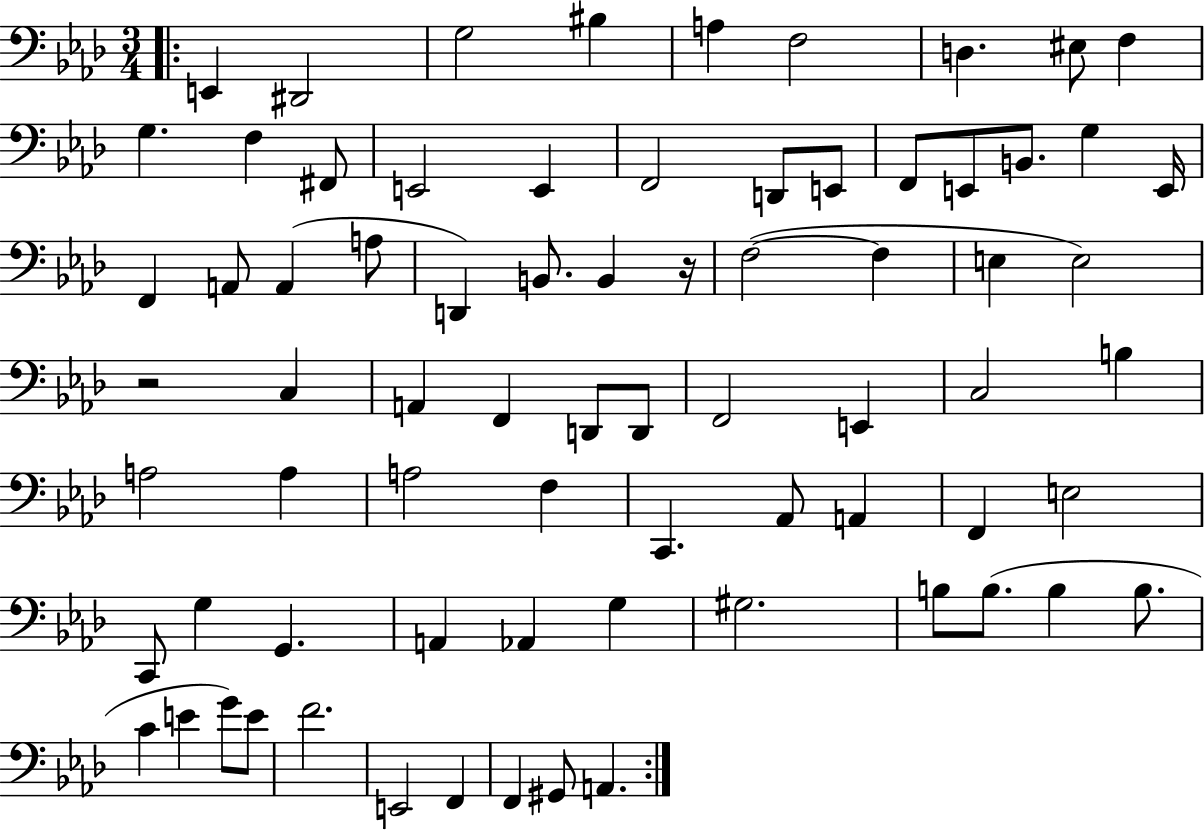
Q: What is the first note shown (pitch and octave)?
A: E2